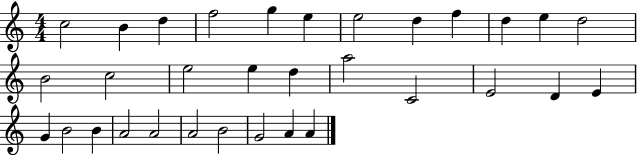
C5/h B4/q D5/q F5/h G5/q E5/q E5/h D5/q F5/q D5/q E5/q D5/h B4/h C5/h E5/h E5/q D5/q A5/h C4/h E4/h D4/q E4/q G4/q B4/h B4/q A4/h A4/h A4/h B4/h G4/h A4/q A4/q